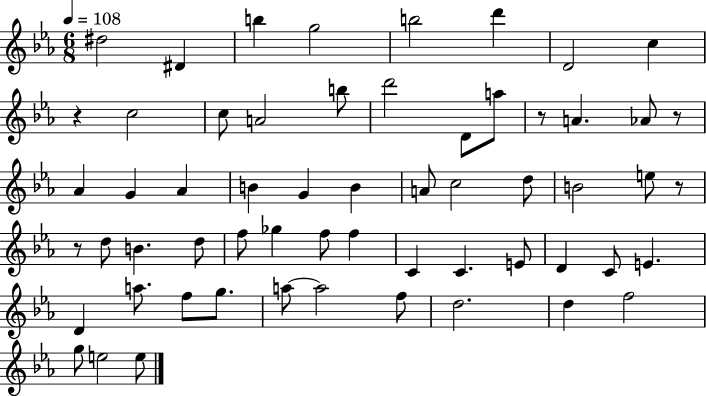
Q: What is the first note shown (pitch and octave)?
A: D#5